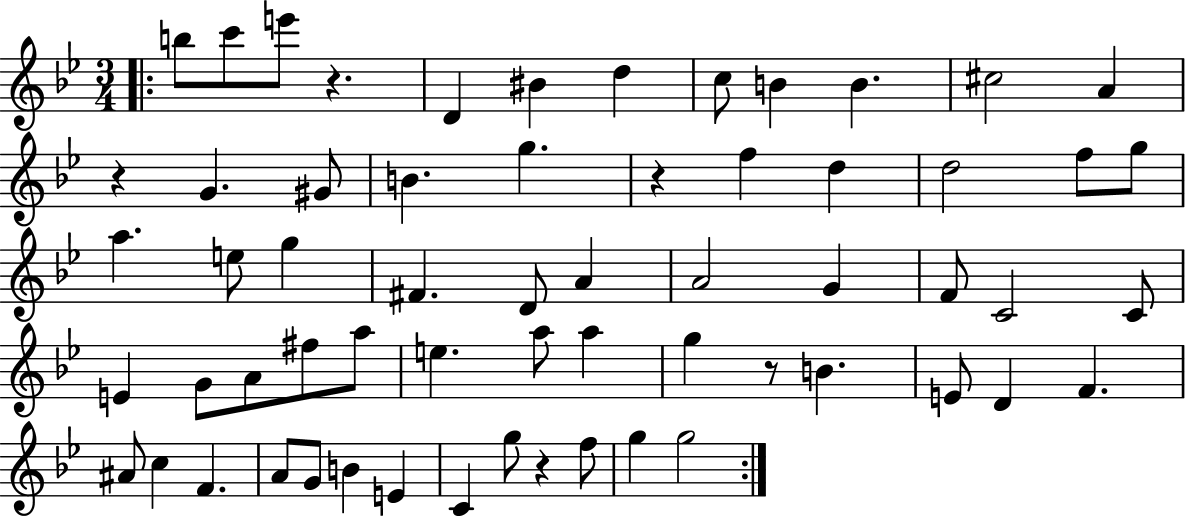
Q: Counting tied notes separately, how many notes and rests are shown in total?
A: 61